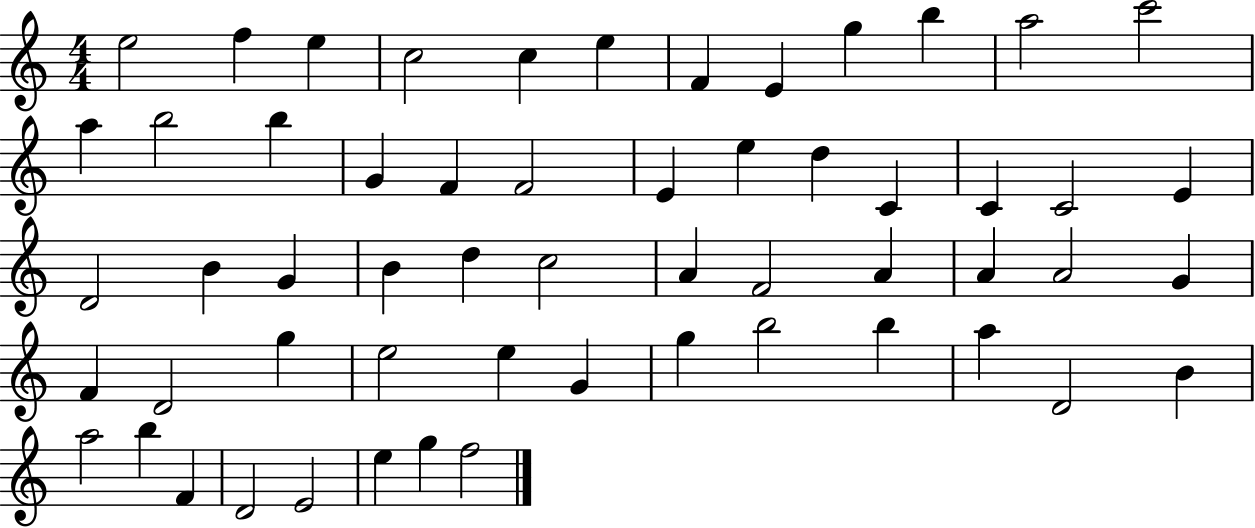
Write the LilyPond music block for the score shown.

{
  \clef treble
  \numericTimeSignature
  \time 4/4
  \key c \major
  e''2 f''4 e''4 | c''2 c''4 e''4 | f'4 e'4 g''4 b''4 | a''2 c'''2 | \break a''4 b''2 b''4 | g'4 f'4 f'2 | e'4 e''4 d''4 c'4 | c'4 c'2 e'4 | \break d'2 b'4 g'4 | b'4 d''4 c''2 | a'4 f'2 a'4 | a'4 a'2 g'4 | \break f'4 d'2 g''4 | e''2 e''4 g'4 | g''4 b''2 b''4 | a''4 d'2 b'4 | \break a''2 b''4 f'4 | d'2 e'2 | e''4 g''4 f''2 | \bar "|."
}